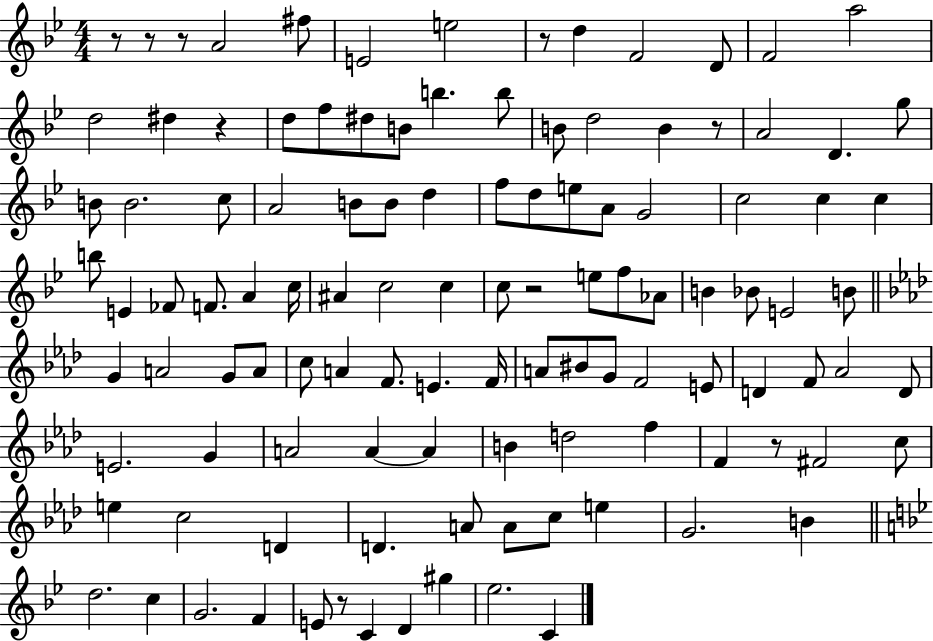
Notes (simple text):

R/e R/e R/e A4/h F#5/e E4/h E5/h R/e D5/q F4/h D4/e F4/h A5/h D5/h D#5/q R/q D5/e F5/e D#5/e B4/e B5/q. B5/e B4/e D5/h B4/q R/e A4/h D4/q. G5/e B4/e B4/h. C5/e A4/h B4/e B4/e D5/q F5/e D5/e E5/e A4/e G4/h C5/h C5/q C5/q B5/e E4/q Fb4/e F4/e. A4/q C5/s A#4/q C5/h C5/q C5/e R/h E5/e F5/e Ab4/e B4/q Bb4/e E4/h B4/e G4/q A4/h G4/e A4/e C5/e A4/q F4/e. E4/q. F4/s A4/e B#4/e G4/e F4/h E4/e D4/q F4/e Ab4/h D4/e E4/h. G4/q A4/h A4/q A4/q B4/q D5/h F5/q F4/q R/e F#4/h C5/e E5/q C5/h D4/q D4/q. A4/e A4/e C5/e E5/q G4/h. B4/q D5/h. C5/q G4/h. F4/q E4/e R/e C4/q D4/q G#5/q Eb5/h. C4/q